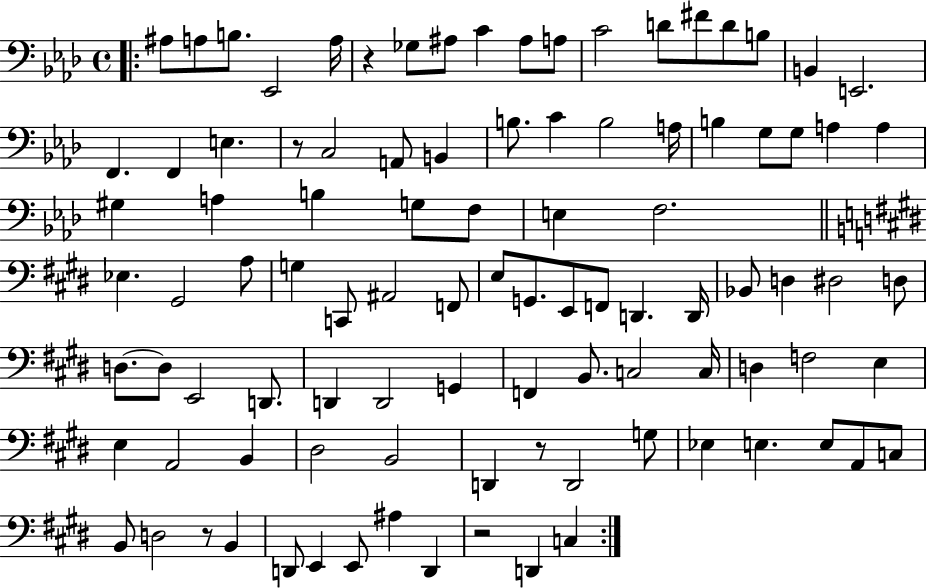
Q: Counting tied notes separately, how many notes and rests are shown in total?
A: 98